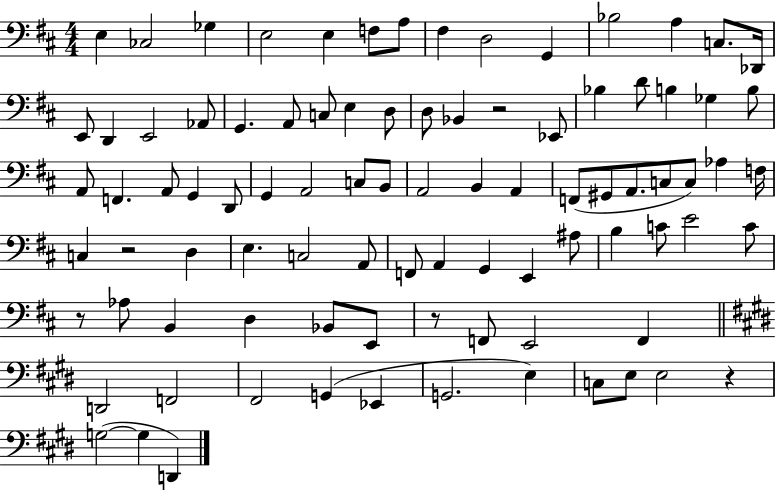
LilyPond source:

{
  \clef bass
  \numericTimeSignature
  \time 4/4
  \key d \major
  e4 ces2 ges4 | e2 e4 f8 a8 | fis4 d2 g,4 | bes2 a4 c8. des,16 | \break e,8 d,4 e,2 aes,8 | g,4. a,8 c8 e4 d8 | d8 bes,4 r2 ees,8 | bes4 d'8 b4 ges4 b8 | \break a,8 f,4. a,8 g,4 d,8 | g,4 a,2 c8 b,8 | a,2 b,4 a,4 | f,8( gis,8 a,8. c8 c8) aes4 f16 | \break c4 r2 d4 | e4. c2 a,8 | f,8 a,4 g,4 e,4 ais8 | b4 c'8 e'2 c'8 | \break r8 aes8 b,4 d4 bes,8 e,8 | r8 f,8 e,2 f,4 | \bar "||" \break \key e \major d,2 f,2 | fis,2 g,4( ees,4 | g,2. e4) | c8 e8 e2 r4 | \break g2~( g4 d,4) | \bar "|."
}